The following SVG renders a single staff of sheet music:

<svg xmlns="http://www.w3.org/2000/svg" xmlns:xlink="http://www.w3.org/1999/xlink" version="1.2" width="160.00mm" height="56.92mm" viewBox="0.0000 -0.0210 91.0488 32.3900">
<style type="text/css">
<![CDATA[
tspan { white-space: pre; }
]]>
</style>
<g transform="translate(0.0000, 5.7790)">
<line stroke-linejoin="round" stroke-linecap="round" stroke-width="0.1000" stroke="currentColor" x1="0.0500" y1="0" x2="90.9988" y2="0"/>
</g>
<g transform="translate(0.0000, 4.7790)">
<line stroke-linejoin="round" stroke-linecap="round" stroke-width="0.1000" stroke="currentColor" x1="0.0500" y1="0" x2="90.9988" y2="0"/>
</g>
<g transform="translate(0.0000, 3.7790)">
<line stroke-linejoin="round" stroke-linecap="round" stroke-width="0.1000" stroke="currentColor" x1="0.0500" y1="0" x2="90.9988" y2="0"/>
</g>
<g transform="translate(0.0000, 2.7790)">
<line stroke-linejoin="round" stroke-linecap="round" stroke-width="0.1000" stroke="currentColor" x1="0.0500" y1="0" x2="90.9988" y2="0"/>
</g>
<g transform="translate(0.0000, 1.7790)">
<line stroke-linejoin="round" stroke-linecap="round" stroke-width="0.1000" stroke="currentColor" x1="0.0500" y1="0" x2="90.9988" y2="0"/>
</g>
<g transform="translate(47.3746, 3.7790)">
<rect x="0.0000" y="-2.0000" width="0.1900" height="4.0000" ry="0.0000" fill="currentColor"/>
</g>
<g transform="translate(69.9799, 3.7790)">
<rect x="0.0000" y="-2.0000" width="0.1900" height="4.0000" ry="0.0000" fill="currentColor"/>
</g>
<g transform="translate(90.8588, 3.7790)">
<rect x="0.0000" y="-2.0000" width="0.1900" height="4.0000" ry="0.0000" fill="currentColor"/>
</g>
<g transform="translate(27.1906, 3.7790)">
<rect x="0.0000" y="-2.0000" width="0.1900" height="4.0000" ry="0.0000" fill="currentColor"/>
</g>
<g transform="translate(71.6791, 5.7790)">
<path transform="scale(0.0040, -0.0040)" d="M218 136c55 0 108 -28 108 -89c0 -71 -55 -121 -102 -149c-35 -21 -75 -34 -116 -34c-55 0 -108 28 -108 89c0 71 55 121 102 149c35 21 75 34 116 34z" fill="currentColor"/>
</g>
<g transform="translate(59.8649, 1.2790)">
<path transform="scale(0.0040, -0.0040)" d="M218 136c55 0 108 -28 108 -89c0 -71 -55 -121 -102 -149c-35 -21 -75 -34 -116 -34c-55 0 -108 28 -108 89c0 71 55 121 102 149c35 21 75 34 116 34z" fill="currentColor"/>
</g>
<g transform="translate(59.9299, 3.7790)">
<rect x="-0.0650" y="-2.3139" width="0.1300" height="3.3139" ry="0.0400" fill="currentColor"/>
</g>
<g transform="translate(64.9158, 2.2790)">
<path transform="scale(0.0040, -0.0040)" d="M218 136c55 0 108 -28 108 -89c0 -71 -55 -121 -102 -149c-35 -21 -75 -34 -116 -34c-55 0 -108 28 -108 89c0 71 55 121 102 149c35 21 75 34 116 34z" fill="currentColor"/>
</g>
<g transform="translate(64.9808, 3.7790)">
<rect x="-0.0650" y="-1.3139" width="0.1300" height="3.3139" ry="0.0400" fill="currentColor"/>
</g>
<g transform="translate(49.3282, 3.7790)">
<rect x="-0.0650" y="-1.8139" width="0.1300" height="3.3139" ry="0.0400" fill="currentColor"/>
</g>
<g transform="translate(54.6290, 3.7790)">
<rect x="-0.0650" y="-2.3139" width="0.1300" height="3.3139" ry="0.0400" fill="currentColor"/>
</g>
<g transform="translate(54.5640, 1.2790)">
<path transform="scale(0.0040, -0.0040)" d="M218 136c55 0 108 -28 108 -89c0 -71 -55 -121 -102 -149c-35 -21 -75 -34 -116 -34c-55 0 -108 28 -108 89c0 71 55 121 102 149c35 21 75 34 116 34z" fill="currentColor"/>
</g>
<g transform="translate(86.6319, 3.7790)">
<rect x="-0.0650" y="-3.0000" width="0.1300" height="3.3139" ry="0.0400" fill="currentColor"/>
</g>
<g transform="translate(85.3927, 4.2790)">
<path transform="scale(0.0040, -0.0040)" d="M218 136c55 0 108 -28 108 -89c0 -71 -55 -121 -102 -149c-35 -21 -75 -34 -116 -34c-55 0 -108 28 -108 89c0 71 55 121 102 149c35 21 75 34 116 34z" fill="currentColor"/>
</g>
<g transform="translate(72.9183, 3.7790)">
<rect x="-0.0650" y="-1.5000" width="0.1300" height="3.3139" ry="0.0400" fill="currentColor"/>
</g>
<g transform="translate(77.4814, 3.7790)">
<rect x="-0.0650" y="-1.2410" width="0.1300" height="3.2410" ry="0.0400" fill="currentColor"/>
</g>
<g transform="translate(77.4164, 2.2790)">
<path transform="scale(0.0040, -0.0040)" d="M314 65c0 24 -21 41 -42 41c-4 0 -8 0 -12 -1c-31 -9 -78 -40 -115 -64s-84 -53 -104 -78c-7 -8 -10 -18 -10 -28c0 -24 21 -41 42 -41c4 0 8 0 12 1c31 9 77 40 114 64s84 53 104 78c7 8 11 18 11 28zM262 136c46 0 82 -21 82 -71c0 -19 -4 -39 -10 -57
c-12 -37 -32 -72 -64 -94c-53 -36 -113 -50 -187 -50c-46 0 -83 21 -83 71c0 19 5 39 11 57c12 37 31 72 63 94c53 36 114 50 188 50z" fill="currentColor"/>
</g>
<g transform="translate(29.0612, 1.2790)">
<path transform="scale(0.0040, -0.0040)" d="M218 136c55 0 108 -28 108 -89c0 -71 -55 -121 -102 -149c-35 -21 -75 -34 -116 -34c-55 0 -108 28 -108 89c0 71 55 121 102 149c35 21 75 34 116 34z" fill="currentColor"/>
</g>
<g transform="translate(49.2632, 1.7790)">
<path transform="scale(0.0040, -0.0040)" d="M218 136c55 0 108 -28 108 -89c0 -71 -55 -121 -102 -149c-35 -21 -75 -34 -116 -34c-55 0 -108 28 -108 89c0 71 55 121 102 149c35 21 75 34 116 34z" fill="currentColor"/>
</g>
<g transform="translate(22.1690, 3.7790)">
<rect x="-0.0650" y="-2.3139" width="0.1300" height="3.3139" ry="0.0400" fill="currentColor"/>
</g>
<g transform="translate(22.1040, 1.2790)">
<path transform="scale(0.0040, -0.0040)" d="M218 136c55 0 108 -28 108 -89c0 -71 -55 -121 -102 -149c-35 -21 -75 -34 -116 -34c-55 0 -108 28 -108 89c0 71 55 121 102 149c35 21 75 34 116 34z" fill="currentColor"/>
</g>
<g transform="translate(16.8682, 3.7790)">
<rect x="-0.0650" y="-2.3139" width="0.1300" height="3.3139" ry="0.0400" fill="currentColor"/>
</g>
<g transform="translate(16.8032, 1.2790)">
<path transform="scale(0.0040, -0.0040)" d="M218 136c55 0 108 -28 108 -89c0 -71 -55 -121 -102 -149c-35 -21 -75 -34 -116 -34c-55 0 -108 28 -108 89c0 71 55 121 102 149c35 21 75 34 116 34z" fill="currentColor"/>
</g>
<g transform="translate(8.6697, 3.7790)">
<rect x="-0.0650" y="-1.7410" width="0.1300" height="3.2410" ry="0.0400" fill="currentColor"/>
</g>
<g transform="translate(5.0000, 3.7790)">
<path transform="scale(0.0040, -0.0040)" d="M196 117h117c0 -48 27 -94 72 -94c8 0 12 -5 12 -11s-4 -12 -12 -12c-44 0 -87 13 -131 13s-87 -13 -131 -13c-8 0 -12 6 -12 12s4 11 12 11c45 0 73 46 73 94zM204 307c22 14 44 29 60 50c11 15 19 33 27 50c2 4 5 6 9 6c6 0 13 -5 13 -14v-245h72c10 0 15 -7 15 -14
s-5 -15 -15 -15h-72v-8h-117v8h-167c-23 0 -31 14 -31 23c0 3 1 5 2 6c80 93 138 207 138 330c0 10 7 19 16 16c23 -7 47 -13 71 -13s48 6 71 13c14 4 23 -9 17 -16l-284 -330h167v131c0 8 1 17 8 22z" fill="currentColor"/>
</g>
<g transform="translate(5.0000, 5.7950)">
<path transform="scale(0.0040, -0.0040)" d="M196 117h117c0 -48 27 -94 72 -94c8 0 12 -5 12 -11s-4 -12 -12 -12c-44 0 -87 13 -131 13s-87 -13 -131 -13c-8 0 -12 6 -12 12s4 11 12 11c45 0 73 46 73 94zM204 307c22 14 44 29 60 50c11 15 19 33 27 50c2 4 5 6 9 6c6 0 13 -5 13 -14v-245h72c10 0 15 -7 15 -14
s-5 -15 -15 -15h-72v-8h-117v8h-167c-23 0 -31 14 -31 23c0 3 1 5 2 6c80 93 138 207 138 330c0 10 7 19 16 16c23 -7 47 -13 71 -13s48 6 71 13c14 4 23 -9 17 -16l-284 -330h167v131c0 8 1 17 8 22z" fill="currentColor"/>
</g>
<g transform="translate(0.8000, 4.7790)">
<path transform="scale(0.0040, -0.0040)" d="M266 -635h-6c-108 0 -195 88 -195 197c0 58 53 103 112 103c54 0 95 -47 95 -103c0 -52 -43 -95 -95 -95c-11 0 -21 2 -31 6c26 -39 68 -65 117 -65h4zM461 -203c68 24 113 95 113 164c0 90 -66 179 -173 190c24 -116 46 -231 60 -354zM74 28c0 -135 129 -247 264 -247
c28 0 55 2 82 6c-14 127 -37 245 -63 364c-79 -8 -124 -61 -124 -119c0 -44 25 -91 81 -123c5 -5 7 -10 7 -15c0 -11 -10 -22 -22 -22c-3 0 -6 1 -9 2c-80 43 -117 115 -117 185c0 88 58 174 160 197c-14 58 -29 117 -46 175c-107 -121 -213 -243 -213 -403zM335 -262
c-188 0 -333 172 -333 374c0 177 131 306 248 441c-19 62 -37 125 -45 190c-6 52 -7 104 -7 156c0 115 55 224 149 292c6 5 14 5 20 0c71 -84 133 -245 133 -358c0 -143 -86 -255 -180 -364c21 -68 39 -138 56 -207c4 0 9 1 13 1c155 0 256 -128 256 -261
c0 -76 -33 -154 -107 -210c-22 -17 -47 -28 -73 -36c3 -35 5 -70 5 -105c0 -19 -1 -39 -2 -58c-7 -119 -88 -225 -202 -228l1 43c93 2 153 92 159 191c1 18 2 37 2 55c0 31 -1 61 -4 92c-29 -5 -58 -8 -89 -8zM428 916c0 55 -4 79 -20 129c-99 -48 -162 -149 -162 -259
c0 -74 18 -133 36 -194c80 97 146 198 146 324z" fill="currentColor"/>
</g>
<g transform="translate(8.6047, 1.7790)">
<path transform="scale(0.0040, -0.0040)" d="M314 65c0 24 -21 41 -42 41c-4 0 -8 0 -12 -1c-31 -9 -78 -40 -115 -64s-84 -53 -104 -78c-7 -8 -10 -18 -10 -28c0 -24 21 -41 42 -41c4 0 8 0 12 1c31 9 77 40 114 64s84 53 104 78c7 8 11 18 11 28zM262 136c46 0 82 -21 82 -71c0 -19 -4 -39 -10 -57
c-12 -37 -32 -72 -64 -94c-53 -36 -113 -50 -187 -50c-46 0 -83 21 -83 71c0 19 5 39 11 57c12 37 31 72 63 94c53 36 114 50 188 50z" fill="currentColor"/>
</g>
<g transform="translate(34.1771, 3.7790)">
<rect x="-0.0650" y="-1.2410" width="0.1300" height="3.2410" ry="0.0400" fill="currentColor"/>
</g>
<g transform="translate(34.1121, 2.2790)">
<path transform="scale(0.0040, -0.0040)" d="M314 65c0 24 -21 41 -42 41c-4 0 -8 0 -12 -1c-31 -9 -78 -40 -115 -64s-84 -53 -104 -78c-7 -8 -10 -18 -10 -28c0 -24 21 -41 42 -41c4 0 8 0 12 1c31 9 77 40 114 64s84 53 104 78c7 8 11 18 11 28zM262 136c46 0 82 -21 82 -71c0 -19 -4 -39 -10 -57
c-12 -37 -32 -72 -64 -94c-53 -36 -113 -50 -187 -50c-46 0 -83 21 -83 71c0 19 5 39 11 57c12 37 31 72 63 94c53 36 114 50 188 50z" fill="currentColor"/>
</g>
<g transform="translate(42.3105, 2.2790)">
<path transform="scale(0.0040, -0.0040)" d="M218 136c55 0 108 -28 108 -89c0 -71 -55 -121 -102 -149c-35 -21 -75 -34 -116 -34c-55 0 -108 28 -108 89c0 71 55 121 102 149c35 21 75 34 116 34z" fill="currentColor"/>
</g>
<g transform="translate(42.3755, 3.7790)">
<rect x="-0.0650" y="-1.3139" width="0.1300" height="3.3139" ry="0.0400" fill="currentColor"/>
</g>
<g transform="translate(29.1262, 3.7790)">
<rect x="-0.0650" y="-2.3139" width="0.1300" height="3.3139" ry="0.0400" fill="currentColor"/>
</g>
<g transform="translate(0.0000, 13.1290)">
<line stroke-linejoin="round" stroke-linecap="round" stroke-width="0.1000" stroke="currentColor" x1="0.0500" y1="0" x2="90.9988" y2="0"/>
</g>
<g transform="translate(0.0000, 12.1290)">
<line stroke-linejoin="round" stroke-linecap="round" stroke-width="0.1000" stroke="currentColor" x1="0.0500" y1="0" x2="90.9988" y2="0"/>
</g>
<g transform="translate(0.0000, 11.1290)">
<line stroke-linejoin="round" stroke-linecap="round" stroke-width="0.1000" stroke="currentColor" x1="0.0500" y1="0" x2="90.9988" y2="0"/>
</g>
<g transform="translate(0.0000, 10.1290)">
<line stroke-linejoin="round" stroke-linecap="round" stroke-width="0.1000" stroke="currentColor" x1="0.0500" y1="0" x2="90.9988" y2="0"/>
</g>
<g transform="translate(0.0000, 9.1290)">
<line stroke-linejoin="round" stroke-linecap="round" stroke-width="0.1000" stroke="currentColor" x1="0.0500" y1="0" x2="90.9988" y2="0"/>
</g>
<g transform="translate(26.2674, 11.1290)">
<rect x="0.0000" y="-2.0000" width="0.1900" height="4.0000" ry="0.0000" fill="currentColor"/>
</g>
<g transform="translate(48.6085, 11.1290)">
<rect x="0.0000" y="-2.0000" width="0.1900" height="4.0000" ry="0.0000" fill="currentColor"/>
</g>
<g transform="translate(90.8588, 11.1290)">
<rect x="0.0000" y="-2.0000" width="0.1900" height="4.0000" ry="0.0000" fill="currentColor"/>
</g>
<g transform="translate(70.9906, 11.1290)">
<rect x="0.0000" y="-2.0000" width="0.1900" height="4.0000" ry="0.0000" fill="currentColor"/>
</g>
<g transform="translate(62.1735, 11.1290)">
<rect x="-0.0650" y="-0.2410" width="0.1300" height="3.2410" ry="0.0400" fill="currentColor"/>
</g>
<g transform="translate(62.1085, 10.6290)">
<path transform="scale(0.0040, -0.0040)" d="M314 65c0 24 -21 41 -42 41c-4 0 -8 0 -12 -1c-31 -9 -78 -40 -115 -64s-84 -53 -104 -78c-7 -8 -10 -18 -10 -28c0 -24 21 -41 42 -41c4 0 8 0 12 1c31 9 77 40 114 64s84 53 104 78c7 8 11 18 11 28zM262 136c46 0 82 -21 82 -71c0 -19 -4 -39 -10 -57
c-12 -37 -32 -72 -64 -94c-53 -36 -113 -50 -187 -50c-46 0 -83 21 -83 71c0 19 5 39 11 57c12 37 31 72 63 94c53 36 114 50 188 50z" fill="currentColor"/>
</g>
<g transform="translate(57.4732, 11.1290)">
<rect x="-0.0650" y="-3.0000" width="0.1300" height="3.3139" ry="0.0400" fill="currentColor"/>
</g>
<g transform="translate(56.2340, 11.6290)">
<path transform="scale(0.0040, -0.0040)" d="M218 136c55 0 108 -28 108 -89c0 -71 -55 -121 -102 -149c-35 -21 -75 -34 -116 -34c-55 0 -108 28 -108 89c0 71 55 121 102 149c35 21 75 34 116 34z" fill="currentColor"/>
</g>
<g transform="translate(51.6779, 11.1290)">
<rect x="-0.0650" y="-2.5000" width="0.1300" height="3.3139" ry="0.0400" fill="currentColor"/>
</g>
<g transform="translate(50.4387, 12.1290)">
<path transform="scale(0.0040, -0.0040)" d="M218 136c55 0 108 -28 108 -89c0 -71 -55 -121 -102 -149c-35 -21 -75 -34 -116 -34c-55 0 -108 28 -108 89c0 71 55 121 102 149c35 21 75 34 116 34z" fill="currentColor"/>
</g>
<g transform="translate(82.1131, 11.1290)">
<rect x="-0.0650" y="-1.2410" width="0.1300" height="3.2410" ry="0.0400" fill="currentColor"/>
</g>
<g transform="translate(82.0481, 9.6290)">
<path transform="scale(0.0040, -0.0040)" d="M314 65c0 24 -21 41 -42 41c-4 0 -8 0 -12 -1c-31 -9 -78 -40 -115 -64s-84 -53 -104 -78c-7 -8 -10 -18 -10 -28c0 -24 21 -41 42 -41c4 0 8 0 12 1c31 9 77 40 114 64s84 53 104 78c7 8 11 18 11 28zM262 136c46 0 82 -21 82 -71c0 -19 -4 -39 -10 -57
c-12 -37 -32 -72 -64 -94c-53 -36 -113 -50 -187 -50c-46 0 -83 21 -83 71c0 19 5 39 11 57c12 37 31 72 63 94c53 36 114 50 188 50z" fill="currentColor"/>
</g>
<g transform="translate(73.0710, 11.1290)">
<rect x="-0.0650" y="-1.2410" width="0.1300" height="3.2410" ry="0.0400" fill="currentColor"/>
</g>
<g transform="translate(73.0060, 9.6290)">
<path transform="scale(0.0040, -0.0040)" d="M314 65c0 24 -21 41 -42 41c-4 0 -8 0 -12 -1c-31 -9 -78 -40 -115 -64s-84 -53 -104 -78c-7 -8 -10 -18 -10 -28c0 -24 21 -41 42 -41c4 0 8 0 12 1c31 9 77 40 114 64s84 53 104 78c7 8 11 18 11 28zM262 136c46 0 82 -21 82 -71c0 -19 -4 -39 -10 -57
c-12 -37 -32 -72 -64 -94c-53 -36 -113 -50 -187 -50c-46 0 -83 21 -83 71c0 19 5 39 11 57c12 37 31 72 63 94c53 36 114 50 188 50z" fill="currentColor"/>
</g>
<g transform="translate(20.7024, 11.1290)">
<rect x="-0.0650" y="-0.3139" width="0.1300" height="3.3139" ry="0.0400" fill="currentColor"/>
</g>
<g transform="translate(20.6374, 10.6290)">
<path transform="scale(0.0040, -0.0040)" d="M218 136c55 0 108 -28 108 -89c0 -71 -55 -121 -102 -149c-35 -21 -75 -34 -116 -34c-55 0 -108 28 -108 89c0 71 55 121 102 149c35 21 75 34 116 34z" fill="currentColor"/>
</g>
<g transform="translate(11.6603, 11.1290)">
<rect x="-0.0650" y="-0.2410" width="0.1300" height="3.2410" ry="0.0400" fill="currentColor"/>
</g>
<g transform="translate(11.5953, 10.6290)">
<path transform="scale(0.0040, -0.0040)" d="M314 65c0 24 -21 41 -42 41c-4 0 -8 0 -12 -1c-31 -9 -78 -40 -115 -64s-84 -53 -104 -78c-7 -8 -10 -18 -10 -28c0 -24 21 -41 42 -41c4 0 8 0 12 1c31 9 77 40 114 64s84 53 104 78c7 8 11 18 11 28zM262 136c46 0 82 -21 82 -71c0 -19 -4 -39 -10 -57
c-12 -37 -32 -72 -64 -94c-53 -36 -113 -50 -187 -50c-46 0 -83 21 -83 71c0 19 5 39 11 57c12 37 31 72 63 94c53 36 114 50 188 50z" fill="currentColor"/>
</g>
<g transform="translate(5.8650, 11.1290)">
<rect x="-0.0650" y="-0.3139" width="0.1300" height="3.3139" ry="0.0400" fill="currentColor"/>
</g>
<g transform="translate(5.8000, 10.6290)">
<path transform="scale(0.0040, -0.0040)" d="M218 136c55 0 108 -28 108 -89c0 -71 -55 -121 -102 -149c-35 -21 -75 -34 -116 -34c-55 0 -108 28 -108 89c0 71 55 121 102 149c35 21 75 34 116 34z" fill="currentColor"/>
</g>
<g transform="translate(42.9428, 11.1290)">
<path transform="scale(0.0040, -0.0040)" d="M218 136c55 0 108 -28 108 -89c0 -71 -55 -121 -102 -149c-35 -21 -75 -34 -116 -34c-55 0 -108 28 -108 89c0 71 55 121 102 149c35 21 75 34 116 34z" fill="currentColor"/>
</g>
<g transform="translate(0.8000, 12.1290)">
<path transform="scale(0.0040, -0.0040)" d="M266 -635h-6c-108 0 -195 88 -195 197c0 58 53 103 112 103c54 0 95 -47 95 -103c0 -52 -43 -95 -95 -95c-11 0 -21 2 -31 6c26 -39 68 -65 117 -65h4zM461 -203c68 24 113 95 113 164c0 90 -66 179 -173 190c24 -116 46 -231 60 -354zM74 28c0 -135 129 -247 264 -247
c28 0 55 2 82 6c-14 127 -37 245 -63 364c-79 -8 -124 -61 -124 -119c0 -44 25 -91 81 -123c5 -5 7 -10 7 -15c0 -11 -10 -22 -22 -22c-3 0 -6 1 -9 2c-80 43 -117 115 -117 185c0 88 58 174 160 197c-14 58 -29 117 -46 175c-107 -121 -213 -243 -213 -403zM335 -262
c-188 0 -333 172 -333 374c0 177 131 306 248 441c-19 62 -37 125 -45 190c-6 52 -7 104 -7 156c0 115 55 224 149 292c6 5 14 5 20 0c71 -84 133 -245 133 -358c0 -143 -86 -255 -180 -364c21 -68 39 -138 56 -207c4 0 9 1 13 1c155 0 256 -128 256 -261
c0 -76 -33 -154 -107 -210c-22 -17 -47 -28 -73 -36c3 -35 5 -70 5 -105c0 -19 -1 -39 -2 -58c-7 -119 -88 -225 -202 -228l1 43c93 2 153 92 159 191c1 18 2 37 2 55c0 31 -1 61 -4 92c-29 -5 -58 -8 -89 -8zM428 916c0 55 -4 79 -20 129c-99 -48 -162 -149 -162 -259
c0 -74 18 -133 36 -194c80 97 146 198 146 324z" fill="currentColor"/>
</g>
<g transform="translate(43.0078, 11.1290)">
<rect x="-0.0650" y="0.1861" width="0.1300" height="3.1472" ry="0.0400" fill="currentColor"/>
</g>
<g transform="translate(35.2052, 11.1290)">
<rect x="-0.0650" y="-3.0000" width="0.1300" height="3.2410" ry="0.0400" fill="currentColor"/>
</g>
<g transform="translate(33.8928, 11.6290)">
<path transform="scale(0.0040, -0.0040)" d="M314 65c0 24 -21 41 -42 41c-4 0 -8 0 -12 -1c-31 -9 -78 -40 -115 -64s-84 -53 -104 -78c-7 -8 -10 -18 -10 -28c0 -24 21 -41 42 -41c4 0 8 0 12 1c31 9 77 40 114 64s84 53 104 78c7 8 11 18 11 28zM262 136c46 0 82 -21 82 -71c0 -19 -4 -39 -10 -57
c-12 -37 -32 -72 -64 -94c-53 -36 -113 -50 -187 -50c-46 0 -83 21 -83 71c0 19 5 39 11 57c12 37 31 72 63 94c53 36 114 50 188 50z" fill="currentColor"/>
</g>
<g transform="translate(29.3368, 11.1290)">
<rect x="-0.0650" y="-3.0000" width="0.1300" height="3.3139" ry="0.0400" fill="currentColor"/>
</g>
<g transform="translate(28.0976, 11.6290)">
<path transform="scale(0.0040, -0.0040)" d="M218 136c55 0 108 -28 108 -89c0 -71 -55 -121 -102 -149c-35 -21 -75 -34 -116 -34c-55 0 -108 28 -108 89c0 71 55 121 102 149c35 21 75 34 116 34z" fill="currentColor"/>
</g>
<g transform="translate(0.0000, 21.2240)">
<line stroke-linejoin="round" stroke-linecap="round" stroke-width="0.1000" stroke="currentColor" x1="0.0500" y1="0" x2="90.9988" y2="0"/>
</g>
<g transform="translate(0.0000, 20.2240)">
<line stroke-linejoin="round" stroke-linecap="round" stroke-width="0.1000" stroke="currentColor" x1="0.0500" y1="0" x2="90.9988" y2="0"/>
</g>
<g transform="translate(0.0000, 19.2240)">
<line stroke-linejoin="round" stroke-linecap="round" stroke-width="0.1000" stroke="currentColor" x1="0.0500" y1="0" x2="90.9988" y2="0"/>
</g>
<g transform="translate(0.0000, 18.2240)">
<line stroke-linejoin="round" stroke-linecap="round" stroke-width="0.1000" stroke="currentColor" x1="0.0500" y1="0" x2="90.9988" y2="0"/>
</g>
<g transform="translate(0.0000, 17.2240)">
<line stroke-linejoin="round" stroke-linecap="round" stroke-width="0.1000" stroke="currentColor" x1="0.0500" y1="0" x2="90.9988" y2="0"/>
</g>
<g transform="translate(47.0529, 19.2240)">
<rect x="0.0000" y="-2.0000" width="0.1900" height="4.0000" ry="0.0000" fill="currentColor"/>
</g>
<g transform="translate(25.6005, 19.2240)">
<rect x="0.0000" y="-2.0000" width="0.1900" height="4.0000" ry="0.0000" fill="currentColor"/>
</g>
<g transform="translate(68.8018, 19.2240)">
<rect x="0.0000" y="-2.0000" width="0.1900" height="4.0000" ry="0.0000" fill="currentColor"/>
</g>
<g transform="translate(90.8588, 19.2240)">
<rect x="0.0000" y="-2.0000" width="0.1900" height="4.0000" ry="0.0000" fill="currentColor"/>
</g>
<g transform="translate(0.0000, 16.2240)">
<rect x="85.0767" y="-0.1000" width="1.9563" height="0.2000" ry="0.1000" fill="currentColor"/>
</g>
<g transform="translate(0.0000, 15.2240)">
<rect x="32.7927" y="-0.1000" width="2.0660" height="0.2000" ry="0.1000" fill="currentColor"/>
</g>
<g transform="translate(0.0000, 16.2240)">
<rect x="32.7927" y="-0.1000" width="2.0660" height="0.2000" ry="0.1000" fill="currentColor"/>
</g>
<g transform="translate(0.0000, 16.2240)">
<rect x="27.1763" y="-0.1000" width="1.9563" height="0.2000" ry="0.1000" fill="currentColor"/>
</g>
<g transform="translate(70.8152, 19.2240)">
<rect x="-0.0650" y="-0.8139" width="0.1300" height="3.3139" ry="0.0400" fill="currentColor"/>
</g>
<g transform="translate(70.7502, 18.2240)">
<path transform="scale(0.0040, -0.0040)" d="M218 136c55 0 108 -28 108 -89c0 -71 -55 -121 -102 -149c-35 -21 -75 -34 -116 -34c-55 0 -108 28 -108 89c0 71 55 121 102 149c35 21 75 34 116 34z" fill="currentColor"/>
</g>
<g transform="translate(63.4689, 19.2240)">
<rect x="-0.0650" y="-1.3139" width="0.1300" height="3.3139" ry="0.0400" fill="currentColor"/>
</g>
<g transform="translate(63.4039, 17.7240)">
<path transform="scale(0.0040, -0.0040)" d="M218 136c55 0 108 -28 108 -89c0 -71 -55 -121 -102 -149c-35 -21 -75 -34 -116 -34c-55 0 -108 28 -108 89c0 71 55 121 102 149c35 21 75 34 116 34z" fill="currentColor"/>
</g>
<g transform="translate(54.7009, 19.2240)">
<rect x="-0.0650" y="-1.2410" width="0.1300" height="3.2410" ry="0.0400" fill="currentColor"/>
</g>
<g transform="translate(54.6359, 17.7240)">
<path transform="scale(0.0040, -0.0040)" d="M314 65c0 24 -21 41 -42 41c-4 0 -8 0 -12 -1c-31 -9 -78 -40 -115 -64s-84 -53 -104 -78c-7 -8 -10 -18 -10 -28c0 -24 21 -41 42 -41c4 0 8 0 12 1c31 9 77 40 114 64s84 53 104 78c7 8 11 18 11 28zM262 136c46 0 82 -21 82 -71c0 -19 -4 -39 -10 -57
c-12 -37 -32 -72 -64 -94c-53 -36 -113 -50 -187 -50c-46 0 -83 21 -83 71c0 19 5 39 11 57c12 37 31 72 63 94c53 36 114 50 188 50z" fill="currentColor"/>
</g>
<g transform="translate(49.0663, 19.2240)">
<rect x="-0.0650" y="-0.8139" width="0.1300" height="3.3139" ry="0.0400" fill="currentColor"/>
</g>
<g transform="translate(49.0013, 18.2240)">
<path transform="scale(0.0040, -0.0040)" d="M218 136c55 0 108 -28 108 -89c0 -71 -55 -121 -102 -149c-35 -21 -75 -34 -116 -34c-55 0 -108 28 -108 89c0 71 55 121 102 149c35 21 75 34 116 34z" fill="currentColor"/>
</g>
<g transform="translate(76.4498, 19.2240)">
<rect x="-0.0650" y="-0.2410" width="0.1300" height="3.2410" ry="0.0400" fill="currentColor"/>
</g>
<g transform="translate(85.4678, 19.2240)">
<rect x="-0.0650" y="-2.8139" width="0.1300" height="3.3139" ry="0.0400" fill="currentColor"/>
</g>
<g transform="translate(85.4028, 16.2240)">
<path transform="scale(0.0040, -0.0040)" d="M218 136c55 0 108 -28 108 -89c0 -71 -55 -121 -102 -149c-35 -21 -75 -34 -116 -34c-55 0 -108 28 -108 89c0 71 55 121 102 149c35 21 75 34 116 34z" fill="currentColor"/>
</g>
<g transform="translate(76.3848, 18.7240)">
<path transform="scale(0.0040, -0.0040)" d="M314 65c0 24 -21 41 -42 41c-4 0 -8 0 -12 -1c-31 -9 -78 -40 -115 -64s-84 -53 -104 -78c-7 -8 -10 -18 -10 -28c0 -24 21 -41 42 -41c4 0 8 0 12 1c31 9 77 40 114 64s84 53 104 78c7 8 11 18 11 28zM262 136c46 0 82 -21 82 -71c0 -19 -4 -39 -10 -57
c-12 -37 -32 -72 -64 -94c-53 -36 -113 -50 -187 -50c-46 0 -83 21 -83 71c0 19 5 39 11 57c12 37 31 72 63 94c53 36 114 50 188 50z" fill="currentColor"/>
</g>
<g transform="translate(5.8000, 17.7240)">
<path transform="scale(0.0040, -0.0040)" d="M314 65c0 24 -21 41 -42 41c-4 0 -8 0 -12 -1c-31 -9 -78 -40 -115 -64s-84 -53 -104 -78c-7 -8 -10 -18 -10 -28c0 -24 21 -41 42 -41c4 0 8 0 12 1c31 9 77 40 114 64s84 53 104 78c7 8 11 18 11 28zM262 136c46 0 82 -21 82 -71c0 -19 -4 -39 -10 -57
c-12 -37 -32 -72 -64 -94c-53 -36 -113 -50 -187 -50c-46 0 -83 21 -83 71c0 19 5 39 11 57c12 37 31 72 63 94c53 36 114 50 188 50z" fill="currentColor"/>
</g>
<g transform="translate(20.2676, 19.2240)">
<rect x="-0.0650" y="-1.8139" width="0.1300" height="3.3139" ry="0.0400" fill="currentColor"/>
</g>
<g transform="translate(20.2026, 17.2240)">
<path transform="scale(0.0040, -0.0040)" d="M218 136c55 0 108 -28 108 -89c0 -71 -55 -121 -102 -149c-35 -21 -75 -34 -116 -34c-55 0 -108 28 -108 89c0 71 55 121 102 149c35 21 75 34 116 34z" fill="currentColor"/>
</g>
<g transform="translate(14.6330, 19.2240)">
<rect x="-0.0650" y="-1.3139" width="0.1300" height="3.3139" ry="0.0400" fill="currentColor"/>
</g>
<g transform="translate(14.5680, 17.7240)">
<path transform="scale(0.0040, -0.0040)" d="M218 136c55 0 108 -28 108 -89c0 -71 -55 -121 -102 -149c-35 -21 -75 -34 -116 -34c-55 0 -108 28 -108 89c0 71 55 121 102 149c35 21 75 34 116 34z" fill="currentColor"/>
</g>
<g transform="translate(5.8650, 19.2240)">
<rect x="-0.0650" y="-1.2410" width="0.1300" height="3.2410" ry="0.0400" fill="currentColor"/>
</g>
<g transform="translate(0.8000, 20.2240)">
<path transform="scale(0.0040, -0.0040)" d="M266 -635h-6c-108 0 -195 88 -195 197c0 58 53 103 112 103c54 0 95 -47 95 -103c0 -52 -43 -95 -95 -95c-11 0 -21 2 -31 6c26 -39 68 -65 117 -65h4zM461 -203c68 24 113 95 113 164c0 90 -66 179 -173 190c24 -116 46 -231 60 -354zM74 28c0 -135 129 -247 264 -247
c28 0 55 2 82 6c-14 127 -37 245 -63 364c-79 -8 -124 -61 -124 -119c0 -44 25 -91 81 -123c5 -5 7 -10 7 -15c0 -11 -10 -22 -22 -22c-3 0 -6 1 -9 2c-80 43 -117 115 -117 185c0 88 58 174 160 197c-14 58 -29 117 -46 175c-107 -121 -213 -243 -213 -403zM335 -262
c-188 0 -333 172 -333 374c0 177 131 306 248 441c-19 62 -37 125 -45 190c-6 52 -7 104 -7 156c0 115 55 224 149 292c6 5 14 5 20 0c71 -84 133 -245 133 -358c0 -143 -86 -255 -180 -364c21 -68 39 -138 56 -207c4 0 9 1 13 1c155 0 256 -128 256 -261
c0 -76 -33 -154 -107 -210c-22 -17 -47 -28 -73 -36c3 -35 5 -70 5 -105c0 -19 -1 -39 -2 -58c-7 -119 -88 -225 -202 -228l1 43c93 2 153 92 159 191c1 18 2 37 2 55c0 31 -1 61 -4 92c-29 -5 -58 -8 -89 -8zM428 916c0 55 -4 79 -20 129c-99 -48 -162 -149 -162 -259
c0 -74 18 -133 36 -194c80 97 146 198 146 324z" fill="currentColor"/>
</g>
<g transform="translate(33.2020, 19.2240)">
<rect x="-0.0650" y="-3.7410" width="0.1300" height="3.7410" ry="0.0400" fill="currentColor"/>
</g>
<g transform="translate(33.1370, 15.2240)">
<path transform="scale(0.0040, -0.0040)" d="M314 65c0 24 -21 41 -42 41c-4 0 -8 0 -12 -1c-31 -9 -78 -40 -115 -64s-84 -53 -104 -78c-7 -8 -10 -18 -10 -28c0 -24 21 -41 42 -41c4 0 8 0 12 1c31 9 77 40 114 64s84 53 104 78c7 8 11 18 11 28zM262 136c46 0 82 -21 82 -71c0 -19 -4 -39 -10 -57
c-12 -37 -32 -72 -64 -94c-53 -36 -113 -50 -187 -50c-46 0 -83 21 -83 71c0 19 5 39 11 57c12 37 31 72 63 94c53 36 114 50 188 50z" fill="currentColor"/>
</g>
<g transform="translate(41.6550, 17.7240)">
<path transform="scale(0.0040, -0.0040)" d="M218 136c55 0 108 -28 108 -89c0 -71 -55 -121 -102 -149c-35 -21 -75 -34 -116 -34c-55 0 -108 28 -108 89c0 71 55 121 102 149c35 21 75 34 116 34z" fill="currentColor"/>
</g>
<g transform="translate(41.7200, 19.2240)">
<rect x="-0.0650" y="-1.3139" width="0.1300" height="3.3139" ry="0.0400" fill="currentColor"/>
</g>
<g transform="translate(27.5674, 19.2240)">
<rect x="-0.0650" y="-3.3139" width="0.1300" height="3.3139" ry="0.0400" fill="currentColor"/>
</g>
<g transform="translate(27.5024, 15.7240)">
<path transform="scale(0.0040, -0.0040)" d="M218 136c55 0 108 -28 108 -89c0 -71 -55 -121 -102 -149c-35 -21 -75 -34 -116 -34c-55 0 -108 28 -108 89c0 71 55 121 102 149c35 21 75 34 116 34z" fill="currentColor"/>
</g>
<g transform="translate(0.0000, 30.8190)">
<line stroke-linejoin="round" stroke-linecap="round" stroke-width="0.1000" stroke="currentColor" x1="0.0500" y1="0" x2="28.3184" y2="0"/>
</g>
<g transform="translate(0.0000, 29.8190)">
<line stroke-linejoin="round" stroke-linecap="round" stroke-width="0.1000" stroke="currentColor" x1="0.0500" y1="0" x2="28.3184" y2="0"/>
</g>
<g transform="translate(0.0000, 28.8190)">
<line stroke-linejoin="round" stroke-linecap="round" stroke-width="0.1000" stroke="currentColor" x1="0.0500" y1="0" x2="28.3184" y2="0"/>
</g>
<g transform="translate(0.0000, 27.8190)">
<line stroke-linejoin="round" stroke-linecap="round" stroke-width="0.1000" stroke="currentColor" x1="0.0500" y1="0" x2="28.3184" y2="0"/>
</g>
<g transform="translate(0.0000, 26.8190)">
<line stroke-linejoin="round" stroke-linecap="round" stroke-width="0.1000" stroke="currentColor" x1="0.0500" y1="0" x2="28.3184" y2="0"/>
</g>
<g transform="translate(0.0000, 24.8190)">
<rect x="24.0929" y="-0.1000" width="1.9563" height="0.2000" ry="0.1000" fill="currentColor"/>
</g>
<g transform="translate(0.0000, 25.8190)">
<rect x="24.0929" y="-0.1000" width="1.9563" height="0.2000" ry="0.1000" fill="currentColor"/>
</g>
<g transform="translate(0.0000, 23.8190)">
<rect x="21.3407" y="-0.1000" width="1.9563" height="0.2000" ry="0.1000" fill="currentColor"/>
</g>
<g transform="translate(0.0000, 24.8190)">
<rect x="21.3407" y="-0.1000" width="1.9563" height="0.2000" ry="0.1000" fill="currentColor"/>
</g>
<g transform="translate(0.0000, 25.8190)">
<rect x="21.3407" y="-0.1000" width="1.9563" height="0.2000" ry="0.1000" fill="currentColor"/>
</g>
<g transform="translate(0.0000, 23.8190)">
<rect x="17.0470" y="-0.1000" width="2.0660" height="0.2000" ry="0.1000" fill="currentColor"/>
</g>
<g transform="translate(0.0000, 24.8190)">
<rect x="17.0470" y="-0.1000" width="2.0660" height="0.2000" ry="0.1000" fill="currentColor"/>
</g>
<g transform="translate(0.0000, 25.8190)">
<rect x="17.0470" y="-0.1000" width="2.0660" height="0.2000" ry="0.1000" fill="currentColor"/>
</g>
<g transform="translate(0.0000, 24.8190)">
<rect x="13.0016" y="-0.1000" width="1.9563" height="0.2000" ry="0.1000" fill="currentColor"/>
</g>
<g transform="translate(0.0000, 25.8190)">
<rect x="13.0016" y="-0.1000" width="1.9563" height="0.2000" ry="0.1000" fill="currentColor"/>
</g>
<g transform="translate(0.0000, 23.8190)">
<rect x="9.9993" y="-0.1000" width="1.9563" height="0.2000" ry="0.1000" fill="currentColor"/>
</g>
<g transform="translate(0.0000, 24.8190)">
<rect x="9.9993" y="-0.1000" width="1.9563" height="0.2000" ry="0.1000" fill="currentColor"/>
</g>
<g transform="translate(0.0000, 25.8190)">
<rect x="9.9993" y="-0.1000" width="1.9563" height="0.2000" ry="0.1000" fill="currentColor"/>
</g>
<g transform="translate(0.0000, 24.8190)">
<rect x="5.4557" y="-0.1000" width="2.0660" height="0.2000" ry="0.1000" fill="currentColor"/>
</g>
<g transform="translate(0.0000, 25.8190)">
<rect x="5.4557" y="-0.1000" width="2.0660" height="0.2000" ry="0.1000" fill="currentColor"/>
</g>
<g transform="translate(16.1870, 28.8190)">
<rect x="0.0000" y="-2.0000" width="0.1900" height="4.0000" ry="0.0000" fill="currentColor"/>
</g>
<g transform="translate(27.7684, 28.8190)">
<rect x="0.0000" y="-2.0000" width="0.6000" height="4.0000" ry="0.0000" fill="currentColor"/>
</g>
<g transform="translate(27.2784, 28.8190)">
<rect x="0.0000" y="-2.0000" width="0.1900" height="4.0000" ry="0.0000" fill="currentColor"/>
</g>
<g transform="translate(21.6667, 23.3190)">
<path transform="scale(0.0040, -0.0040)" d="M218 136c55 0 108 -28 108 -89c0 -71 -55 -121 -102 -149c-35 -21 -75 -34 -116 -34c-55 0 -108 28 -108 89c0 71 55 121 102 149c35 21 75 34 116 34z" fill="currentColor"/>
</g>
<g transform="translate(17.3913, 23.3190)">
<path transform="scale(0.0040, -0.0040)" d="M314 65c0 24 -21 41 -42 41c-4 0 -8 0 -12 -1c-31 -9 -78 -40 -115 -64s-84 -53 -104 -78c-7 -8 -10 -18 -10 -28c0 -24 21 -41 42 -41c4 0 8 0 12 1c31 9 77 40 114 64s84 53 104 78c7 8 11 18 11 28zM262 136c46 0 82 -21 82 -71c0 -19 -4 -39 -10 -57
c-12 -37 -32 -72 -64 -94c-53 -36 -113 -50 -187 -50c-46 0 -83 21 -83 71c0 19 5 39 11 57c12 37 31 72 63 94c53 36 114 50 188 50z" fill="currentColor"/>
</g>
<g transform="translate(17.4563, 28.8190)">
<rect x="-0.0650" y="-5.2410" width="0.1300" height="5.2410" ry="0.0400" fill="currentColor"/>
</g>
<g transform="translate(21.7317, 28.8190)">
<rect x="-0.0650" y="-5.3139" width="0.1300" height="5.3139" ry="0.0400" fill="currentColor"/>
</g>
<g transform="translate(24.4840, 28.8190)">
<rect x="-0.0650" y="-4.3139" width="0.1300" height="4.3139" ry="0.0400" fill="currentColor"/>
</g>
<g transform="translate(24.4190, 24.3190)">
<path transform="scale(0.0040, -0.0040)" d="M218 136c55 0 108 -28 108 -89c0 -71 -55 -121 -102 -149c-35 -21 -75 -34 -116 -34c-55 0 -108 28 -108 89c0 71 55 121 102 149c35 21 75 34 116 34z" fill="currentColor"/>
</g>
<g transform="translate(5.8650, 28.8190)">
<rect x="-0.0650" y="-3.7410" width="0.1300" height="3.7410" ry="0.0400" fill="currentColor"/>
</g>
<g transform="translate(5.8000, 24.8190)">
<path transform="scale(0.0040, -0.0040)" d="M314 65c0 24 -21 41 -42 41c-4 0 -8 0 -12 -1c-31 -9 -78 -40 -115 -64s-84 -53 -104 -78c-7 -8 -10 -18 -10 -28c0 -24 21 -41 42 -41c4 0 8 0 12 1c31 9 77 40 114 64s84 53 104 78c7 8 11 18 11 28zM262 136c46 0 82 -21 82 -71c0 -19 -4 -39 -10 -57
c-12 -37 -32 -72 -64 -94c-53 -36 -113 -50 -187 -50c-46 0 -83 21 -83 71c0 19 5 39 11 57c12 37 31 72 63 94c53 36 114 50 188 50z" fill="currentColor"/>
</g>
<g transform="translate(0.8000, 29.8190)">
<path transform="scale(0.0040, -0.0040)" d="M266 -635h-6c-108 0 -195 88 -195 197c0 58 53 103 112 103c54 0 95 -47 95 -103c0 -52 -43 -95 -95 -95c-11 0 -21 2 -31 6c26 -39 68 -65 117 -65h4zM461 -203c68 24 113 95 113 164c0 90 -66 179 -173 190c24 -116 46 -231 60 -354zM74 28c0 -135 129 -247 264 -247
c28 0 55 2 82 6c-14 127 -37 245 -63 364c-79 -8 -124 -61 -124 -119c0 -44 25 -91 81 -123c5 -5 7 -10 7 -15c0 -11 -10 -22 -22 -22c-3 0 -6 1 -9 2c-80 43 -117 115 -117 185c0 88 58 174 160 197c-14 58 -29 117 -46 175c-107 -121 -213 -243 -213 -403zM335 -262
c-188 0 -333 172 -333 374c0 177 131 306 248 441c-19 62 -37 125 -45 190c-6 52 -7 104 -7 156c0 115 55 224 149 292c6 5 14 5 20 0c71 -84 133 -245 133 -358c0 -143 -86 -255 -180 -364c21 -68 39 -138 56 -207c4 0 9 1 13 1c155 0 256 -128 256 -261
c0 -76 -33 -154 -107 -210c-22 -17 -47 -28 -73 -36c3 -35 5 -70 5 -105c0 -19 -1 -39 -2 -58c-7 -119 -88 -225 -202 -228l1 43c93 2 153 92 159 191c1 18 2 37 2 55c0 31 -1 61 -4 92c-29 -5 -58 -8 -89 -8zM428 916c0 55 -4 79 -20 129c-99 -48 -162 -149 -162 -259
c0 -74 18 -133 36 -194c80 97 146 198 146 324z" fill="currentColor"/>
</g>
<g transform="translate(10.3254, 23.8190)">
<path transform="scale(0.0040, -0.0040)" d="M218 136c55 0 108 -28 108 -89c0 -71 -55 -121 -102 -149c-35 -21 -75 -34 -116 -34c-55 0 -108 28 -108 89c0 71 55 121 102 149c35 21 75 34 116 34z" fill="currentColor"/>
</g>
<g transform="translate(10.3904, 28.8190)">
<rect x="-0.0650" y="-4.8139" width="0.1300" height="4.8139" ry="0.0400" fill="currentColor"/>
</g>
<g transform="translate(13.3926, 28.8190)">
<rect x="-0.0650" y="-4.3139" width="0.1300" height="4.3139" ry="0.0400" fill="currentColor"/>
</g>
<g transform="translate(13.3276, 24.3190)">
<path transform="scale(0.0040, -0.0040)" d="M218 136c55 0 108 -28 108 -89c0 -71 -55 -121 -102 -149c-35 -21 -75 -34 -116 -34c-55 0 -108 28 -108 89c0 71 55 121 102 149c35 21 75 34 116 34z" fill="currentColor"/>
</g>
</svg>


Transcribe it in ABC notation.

X:1
T:
M:4/4
L:1/8
K:C
f4 g2 g2 | g2 e4 e2 | f2 g2 g2 e2 | E2 e4 A2 |
c2 c4 c2 | A2 A4 B2 | G2 A2 c4 | e4 e4 |
e4 e2 f2 | b2 c'4 e2 | d2 e4 e2 | d2 c4 a2 |
c'4 e'2 d'2 | f'4 f'2 d'2 |]